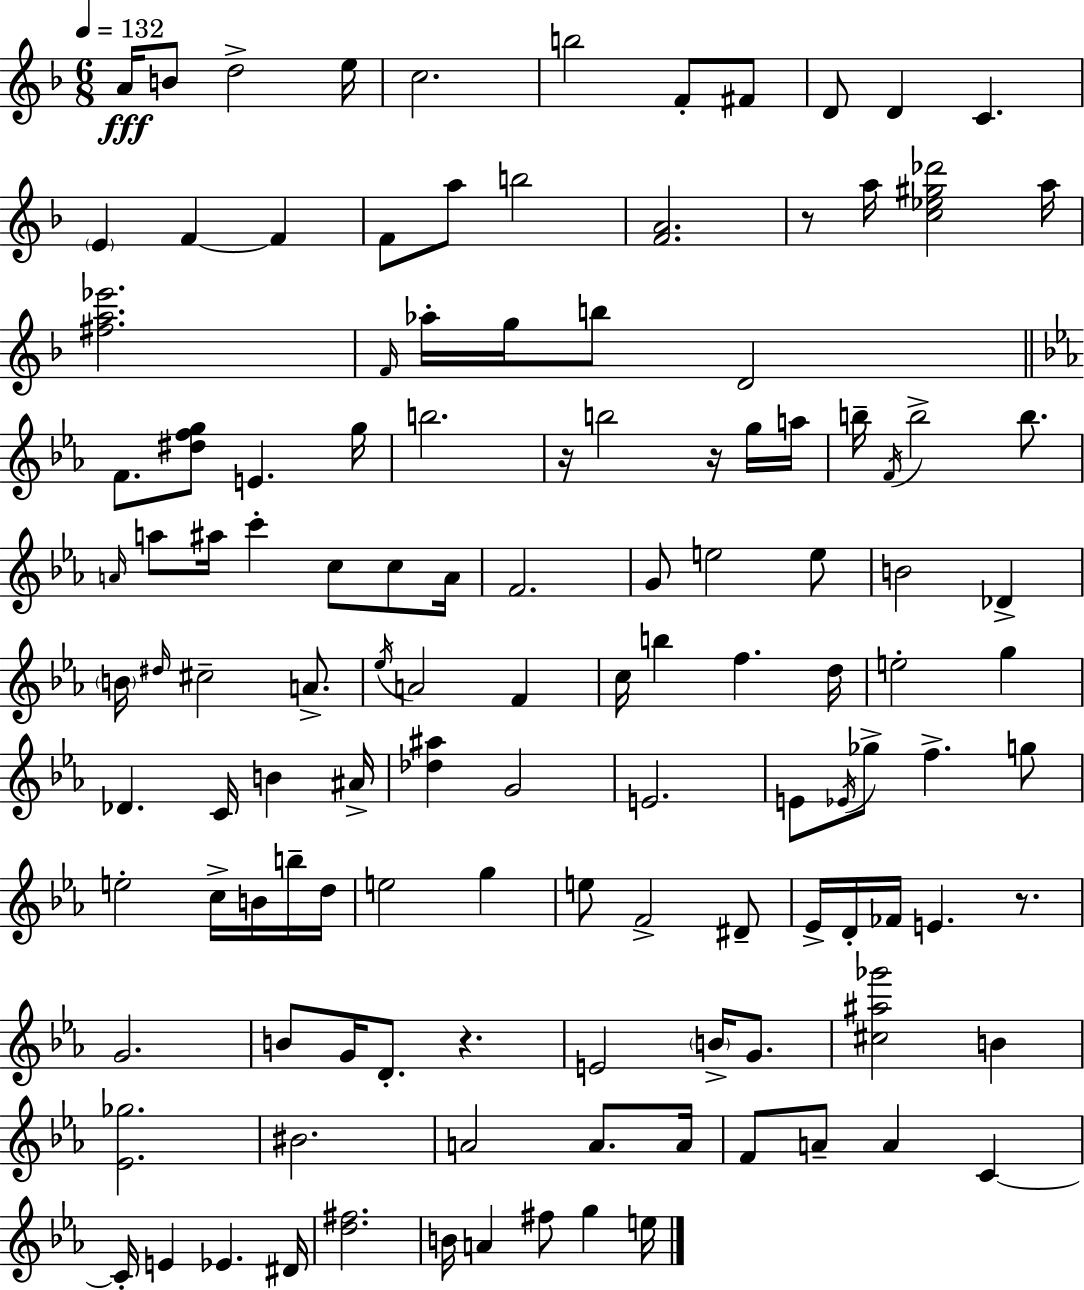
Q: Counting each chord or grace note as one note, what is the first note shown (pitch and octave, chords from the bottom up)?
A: A4